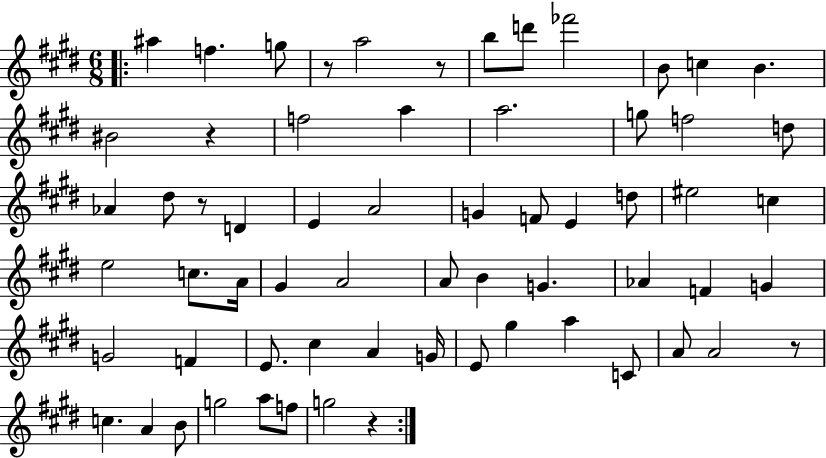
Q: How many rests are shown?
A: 6